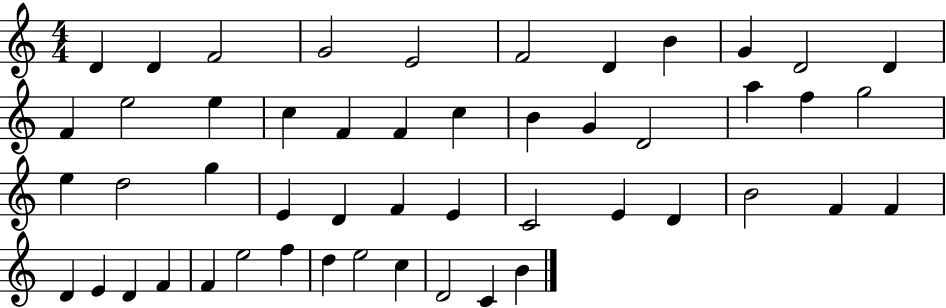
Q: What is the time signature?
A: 4/4